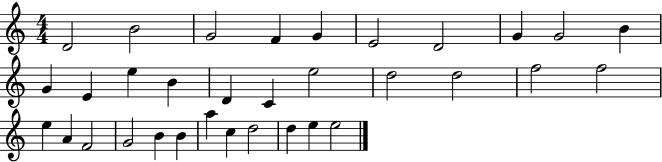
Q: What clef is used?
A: treble